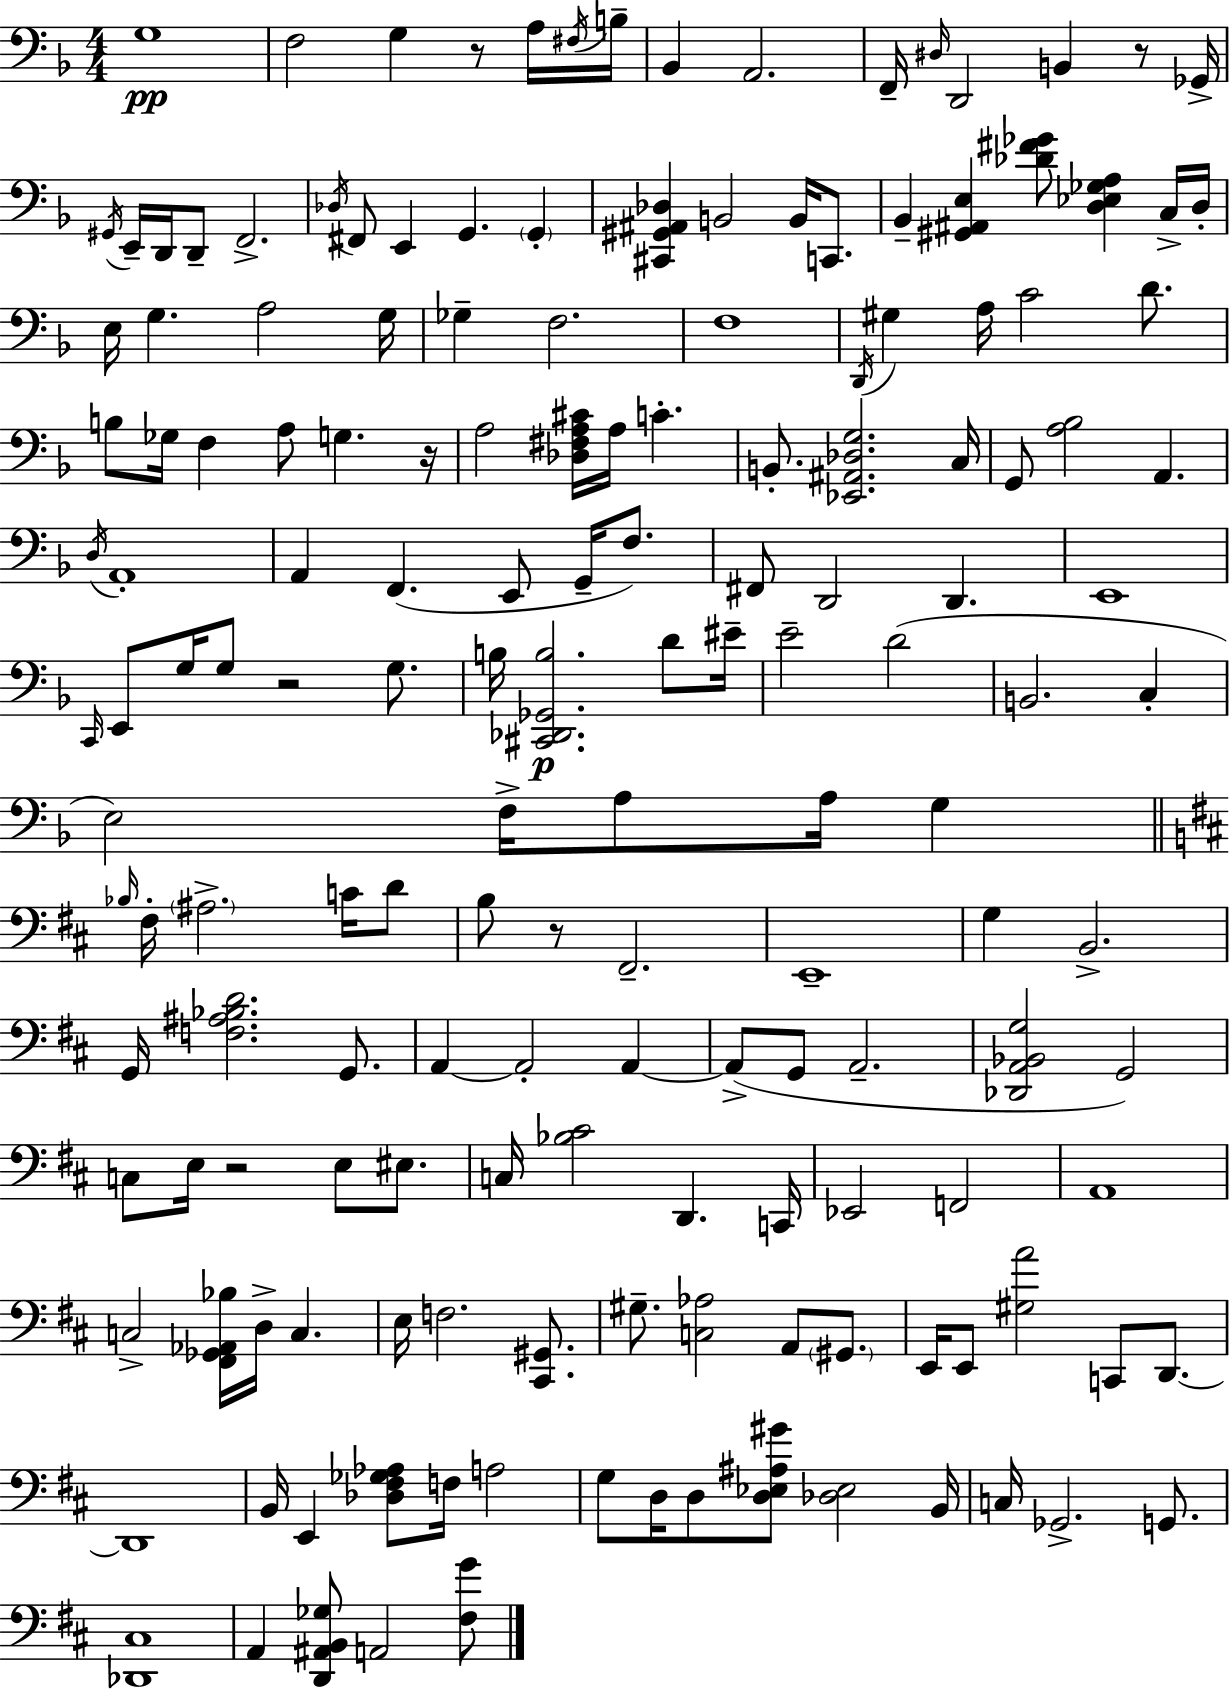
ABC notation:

X:1
T:
M:4/4
L:1/8
K:F clef=bass
!pp!G,8 | F,4 G,2 z A,/2 {/^F,/2} !tenuto!=B,/2 | B,,2 A,,6 | !tenuto!F,,/2 {^D,/2} =D,,4 =B,,2 z !accent!_G,,/2 |
{/^G,,/2} !tenuto!E,,/2 D,,/2 !tenuto!D,, !accent!F,,6 | {/_D,/2} ^F,, E,,2 G,,3 .G,,2 | [^C,,^G,,^A,,_D,]2 =B,,4 =B,,/2 =C,,3/2 | !tenuto!B,,2 [^G,,^A,,E,]2 [_D^F_G] [=D,_E,_G,=A,]2 !accent!C,/2 .=D,/2 |
E,/2 G,3 A,4 G,/2 | !tenuto!_G,2 F,6 | F,8 | {/D,,/2} ^G,2 A,/2 C4 D3/2 |
=B, _G,/2 F,2 A, =G,3 z/2 | A,4 [_D,^F,A,^C]/2 A,/2 .=C3 | .=B,,3/2 [_E,,^A,,_D,G,]6 C,/2 | G,, [A,B,]4 A,,3 |
{/D,/2} .A,,8 | A,,2 (F,,3 E,, !tenuto!G,,/2 F,3/2) | ^F,, D,,4 D,,3 | E,,8 |
{C,,/2} E,, G,/2 G, z4 G,3/2 | =B,/2 !p![^C,,_D,,_G,,=B,]6 =D !tenuto!^E/2 | !tenuto!E4 (D4 | =B,,6 .C,2 |
E,4) !accent!F,/2 A, A,/2 G,2 ||
K:Bm clef=bass
{_B,/2} .F,/2 !accent!^A,6 =C/2 D | B, z !tenuto!F,,6 | !tenuto!E,,8 | G,2 !accent!B,,6 |
G,,/2 [=F,^A,_B,D]6 G,,3/2 | A,,2- .A,,4 A,,2- | (!accent!A,, G,, !tenuto!A,,6 | [_D,,A,,_B,,G,]4 G,,4) |
=C, E,/2 z4 E, ^E,3/2 | =C,/2 [_B,^C]4 D,,3 =C,,/2 | _E,,4 =F,,4 | A,,8 |
!accent!=C,4 [F,,_G,,_A,,_B,]/2 !accent!D,/2 =C,3 | E,/2 =F,6 [C,,^G,,]3/2 | !tenuto!^G,3/2 [=C,_A,]4 =A,, ^G,,3/2 | E,,/2 E,, [^G,A]4 =C,, D,,3/2- |
D,,8 | B,,/2 E,,2 [_D,F,_G,_A,] =F,/2 =A,4 | G, D,/2 D, [D,_E,^A,^G] [_D,_E,]4 B,,/2 | =C,/2 !accent!_G,,6 =G,,3/2 |
[_D,,C,]8 | A,,2 [D,,^A,,B,,_G,] =A,,4 [F,=G] |]